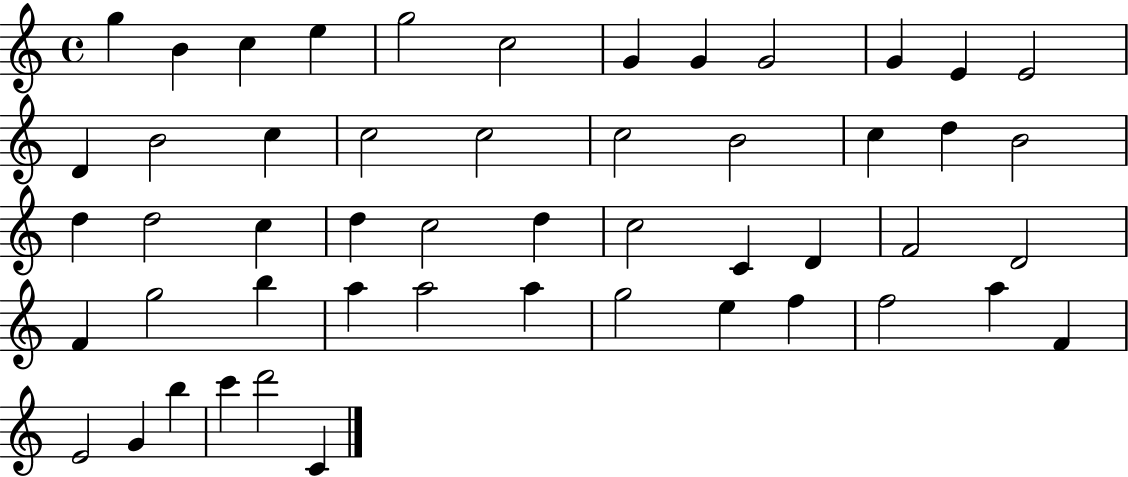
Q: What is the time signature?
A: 4/4